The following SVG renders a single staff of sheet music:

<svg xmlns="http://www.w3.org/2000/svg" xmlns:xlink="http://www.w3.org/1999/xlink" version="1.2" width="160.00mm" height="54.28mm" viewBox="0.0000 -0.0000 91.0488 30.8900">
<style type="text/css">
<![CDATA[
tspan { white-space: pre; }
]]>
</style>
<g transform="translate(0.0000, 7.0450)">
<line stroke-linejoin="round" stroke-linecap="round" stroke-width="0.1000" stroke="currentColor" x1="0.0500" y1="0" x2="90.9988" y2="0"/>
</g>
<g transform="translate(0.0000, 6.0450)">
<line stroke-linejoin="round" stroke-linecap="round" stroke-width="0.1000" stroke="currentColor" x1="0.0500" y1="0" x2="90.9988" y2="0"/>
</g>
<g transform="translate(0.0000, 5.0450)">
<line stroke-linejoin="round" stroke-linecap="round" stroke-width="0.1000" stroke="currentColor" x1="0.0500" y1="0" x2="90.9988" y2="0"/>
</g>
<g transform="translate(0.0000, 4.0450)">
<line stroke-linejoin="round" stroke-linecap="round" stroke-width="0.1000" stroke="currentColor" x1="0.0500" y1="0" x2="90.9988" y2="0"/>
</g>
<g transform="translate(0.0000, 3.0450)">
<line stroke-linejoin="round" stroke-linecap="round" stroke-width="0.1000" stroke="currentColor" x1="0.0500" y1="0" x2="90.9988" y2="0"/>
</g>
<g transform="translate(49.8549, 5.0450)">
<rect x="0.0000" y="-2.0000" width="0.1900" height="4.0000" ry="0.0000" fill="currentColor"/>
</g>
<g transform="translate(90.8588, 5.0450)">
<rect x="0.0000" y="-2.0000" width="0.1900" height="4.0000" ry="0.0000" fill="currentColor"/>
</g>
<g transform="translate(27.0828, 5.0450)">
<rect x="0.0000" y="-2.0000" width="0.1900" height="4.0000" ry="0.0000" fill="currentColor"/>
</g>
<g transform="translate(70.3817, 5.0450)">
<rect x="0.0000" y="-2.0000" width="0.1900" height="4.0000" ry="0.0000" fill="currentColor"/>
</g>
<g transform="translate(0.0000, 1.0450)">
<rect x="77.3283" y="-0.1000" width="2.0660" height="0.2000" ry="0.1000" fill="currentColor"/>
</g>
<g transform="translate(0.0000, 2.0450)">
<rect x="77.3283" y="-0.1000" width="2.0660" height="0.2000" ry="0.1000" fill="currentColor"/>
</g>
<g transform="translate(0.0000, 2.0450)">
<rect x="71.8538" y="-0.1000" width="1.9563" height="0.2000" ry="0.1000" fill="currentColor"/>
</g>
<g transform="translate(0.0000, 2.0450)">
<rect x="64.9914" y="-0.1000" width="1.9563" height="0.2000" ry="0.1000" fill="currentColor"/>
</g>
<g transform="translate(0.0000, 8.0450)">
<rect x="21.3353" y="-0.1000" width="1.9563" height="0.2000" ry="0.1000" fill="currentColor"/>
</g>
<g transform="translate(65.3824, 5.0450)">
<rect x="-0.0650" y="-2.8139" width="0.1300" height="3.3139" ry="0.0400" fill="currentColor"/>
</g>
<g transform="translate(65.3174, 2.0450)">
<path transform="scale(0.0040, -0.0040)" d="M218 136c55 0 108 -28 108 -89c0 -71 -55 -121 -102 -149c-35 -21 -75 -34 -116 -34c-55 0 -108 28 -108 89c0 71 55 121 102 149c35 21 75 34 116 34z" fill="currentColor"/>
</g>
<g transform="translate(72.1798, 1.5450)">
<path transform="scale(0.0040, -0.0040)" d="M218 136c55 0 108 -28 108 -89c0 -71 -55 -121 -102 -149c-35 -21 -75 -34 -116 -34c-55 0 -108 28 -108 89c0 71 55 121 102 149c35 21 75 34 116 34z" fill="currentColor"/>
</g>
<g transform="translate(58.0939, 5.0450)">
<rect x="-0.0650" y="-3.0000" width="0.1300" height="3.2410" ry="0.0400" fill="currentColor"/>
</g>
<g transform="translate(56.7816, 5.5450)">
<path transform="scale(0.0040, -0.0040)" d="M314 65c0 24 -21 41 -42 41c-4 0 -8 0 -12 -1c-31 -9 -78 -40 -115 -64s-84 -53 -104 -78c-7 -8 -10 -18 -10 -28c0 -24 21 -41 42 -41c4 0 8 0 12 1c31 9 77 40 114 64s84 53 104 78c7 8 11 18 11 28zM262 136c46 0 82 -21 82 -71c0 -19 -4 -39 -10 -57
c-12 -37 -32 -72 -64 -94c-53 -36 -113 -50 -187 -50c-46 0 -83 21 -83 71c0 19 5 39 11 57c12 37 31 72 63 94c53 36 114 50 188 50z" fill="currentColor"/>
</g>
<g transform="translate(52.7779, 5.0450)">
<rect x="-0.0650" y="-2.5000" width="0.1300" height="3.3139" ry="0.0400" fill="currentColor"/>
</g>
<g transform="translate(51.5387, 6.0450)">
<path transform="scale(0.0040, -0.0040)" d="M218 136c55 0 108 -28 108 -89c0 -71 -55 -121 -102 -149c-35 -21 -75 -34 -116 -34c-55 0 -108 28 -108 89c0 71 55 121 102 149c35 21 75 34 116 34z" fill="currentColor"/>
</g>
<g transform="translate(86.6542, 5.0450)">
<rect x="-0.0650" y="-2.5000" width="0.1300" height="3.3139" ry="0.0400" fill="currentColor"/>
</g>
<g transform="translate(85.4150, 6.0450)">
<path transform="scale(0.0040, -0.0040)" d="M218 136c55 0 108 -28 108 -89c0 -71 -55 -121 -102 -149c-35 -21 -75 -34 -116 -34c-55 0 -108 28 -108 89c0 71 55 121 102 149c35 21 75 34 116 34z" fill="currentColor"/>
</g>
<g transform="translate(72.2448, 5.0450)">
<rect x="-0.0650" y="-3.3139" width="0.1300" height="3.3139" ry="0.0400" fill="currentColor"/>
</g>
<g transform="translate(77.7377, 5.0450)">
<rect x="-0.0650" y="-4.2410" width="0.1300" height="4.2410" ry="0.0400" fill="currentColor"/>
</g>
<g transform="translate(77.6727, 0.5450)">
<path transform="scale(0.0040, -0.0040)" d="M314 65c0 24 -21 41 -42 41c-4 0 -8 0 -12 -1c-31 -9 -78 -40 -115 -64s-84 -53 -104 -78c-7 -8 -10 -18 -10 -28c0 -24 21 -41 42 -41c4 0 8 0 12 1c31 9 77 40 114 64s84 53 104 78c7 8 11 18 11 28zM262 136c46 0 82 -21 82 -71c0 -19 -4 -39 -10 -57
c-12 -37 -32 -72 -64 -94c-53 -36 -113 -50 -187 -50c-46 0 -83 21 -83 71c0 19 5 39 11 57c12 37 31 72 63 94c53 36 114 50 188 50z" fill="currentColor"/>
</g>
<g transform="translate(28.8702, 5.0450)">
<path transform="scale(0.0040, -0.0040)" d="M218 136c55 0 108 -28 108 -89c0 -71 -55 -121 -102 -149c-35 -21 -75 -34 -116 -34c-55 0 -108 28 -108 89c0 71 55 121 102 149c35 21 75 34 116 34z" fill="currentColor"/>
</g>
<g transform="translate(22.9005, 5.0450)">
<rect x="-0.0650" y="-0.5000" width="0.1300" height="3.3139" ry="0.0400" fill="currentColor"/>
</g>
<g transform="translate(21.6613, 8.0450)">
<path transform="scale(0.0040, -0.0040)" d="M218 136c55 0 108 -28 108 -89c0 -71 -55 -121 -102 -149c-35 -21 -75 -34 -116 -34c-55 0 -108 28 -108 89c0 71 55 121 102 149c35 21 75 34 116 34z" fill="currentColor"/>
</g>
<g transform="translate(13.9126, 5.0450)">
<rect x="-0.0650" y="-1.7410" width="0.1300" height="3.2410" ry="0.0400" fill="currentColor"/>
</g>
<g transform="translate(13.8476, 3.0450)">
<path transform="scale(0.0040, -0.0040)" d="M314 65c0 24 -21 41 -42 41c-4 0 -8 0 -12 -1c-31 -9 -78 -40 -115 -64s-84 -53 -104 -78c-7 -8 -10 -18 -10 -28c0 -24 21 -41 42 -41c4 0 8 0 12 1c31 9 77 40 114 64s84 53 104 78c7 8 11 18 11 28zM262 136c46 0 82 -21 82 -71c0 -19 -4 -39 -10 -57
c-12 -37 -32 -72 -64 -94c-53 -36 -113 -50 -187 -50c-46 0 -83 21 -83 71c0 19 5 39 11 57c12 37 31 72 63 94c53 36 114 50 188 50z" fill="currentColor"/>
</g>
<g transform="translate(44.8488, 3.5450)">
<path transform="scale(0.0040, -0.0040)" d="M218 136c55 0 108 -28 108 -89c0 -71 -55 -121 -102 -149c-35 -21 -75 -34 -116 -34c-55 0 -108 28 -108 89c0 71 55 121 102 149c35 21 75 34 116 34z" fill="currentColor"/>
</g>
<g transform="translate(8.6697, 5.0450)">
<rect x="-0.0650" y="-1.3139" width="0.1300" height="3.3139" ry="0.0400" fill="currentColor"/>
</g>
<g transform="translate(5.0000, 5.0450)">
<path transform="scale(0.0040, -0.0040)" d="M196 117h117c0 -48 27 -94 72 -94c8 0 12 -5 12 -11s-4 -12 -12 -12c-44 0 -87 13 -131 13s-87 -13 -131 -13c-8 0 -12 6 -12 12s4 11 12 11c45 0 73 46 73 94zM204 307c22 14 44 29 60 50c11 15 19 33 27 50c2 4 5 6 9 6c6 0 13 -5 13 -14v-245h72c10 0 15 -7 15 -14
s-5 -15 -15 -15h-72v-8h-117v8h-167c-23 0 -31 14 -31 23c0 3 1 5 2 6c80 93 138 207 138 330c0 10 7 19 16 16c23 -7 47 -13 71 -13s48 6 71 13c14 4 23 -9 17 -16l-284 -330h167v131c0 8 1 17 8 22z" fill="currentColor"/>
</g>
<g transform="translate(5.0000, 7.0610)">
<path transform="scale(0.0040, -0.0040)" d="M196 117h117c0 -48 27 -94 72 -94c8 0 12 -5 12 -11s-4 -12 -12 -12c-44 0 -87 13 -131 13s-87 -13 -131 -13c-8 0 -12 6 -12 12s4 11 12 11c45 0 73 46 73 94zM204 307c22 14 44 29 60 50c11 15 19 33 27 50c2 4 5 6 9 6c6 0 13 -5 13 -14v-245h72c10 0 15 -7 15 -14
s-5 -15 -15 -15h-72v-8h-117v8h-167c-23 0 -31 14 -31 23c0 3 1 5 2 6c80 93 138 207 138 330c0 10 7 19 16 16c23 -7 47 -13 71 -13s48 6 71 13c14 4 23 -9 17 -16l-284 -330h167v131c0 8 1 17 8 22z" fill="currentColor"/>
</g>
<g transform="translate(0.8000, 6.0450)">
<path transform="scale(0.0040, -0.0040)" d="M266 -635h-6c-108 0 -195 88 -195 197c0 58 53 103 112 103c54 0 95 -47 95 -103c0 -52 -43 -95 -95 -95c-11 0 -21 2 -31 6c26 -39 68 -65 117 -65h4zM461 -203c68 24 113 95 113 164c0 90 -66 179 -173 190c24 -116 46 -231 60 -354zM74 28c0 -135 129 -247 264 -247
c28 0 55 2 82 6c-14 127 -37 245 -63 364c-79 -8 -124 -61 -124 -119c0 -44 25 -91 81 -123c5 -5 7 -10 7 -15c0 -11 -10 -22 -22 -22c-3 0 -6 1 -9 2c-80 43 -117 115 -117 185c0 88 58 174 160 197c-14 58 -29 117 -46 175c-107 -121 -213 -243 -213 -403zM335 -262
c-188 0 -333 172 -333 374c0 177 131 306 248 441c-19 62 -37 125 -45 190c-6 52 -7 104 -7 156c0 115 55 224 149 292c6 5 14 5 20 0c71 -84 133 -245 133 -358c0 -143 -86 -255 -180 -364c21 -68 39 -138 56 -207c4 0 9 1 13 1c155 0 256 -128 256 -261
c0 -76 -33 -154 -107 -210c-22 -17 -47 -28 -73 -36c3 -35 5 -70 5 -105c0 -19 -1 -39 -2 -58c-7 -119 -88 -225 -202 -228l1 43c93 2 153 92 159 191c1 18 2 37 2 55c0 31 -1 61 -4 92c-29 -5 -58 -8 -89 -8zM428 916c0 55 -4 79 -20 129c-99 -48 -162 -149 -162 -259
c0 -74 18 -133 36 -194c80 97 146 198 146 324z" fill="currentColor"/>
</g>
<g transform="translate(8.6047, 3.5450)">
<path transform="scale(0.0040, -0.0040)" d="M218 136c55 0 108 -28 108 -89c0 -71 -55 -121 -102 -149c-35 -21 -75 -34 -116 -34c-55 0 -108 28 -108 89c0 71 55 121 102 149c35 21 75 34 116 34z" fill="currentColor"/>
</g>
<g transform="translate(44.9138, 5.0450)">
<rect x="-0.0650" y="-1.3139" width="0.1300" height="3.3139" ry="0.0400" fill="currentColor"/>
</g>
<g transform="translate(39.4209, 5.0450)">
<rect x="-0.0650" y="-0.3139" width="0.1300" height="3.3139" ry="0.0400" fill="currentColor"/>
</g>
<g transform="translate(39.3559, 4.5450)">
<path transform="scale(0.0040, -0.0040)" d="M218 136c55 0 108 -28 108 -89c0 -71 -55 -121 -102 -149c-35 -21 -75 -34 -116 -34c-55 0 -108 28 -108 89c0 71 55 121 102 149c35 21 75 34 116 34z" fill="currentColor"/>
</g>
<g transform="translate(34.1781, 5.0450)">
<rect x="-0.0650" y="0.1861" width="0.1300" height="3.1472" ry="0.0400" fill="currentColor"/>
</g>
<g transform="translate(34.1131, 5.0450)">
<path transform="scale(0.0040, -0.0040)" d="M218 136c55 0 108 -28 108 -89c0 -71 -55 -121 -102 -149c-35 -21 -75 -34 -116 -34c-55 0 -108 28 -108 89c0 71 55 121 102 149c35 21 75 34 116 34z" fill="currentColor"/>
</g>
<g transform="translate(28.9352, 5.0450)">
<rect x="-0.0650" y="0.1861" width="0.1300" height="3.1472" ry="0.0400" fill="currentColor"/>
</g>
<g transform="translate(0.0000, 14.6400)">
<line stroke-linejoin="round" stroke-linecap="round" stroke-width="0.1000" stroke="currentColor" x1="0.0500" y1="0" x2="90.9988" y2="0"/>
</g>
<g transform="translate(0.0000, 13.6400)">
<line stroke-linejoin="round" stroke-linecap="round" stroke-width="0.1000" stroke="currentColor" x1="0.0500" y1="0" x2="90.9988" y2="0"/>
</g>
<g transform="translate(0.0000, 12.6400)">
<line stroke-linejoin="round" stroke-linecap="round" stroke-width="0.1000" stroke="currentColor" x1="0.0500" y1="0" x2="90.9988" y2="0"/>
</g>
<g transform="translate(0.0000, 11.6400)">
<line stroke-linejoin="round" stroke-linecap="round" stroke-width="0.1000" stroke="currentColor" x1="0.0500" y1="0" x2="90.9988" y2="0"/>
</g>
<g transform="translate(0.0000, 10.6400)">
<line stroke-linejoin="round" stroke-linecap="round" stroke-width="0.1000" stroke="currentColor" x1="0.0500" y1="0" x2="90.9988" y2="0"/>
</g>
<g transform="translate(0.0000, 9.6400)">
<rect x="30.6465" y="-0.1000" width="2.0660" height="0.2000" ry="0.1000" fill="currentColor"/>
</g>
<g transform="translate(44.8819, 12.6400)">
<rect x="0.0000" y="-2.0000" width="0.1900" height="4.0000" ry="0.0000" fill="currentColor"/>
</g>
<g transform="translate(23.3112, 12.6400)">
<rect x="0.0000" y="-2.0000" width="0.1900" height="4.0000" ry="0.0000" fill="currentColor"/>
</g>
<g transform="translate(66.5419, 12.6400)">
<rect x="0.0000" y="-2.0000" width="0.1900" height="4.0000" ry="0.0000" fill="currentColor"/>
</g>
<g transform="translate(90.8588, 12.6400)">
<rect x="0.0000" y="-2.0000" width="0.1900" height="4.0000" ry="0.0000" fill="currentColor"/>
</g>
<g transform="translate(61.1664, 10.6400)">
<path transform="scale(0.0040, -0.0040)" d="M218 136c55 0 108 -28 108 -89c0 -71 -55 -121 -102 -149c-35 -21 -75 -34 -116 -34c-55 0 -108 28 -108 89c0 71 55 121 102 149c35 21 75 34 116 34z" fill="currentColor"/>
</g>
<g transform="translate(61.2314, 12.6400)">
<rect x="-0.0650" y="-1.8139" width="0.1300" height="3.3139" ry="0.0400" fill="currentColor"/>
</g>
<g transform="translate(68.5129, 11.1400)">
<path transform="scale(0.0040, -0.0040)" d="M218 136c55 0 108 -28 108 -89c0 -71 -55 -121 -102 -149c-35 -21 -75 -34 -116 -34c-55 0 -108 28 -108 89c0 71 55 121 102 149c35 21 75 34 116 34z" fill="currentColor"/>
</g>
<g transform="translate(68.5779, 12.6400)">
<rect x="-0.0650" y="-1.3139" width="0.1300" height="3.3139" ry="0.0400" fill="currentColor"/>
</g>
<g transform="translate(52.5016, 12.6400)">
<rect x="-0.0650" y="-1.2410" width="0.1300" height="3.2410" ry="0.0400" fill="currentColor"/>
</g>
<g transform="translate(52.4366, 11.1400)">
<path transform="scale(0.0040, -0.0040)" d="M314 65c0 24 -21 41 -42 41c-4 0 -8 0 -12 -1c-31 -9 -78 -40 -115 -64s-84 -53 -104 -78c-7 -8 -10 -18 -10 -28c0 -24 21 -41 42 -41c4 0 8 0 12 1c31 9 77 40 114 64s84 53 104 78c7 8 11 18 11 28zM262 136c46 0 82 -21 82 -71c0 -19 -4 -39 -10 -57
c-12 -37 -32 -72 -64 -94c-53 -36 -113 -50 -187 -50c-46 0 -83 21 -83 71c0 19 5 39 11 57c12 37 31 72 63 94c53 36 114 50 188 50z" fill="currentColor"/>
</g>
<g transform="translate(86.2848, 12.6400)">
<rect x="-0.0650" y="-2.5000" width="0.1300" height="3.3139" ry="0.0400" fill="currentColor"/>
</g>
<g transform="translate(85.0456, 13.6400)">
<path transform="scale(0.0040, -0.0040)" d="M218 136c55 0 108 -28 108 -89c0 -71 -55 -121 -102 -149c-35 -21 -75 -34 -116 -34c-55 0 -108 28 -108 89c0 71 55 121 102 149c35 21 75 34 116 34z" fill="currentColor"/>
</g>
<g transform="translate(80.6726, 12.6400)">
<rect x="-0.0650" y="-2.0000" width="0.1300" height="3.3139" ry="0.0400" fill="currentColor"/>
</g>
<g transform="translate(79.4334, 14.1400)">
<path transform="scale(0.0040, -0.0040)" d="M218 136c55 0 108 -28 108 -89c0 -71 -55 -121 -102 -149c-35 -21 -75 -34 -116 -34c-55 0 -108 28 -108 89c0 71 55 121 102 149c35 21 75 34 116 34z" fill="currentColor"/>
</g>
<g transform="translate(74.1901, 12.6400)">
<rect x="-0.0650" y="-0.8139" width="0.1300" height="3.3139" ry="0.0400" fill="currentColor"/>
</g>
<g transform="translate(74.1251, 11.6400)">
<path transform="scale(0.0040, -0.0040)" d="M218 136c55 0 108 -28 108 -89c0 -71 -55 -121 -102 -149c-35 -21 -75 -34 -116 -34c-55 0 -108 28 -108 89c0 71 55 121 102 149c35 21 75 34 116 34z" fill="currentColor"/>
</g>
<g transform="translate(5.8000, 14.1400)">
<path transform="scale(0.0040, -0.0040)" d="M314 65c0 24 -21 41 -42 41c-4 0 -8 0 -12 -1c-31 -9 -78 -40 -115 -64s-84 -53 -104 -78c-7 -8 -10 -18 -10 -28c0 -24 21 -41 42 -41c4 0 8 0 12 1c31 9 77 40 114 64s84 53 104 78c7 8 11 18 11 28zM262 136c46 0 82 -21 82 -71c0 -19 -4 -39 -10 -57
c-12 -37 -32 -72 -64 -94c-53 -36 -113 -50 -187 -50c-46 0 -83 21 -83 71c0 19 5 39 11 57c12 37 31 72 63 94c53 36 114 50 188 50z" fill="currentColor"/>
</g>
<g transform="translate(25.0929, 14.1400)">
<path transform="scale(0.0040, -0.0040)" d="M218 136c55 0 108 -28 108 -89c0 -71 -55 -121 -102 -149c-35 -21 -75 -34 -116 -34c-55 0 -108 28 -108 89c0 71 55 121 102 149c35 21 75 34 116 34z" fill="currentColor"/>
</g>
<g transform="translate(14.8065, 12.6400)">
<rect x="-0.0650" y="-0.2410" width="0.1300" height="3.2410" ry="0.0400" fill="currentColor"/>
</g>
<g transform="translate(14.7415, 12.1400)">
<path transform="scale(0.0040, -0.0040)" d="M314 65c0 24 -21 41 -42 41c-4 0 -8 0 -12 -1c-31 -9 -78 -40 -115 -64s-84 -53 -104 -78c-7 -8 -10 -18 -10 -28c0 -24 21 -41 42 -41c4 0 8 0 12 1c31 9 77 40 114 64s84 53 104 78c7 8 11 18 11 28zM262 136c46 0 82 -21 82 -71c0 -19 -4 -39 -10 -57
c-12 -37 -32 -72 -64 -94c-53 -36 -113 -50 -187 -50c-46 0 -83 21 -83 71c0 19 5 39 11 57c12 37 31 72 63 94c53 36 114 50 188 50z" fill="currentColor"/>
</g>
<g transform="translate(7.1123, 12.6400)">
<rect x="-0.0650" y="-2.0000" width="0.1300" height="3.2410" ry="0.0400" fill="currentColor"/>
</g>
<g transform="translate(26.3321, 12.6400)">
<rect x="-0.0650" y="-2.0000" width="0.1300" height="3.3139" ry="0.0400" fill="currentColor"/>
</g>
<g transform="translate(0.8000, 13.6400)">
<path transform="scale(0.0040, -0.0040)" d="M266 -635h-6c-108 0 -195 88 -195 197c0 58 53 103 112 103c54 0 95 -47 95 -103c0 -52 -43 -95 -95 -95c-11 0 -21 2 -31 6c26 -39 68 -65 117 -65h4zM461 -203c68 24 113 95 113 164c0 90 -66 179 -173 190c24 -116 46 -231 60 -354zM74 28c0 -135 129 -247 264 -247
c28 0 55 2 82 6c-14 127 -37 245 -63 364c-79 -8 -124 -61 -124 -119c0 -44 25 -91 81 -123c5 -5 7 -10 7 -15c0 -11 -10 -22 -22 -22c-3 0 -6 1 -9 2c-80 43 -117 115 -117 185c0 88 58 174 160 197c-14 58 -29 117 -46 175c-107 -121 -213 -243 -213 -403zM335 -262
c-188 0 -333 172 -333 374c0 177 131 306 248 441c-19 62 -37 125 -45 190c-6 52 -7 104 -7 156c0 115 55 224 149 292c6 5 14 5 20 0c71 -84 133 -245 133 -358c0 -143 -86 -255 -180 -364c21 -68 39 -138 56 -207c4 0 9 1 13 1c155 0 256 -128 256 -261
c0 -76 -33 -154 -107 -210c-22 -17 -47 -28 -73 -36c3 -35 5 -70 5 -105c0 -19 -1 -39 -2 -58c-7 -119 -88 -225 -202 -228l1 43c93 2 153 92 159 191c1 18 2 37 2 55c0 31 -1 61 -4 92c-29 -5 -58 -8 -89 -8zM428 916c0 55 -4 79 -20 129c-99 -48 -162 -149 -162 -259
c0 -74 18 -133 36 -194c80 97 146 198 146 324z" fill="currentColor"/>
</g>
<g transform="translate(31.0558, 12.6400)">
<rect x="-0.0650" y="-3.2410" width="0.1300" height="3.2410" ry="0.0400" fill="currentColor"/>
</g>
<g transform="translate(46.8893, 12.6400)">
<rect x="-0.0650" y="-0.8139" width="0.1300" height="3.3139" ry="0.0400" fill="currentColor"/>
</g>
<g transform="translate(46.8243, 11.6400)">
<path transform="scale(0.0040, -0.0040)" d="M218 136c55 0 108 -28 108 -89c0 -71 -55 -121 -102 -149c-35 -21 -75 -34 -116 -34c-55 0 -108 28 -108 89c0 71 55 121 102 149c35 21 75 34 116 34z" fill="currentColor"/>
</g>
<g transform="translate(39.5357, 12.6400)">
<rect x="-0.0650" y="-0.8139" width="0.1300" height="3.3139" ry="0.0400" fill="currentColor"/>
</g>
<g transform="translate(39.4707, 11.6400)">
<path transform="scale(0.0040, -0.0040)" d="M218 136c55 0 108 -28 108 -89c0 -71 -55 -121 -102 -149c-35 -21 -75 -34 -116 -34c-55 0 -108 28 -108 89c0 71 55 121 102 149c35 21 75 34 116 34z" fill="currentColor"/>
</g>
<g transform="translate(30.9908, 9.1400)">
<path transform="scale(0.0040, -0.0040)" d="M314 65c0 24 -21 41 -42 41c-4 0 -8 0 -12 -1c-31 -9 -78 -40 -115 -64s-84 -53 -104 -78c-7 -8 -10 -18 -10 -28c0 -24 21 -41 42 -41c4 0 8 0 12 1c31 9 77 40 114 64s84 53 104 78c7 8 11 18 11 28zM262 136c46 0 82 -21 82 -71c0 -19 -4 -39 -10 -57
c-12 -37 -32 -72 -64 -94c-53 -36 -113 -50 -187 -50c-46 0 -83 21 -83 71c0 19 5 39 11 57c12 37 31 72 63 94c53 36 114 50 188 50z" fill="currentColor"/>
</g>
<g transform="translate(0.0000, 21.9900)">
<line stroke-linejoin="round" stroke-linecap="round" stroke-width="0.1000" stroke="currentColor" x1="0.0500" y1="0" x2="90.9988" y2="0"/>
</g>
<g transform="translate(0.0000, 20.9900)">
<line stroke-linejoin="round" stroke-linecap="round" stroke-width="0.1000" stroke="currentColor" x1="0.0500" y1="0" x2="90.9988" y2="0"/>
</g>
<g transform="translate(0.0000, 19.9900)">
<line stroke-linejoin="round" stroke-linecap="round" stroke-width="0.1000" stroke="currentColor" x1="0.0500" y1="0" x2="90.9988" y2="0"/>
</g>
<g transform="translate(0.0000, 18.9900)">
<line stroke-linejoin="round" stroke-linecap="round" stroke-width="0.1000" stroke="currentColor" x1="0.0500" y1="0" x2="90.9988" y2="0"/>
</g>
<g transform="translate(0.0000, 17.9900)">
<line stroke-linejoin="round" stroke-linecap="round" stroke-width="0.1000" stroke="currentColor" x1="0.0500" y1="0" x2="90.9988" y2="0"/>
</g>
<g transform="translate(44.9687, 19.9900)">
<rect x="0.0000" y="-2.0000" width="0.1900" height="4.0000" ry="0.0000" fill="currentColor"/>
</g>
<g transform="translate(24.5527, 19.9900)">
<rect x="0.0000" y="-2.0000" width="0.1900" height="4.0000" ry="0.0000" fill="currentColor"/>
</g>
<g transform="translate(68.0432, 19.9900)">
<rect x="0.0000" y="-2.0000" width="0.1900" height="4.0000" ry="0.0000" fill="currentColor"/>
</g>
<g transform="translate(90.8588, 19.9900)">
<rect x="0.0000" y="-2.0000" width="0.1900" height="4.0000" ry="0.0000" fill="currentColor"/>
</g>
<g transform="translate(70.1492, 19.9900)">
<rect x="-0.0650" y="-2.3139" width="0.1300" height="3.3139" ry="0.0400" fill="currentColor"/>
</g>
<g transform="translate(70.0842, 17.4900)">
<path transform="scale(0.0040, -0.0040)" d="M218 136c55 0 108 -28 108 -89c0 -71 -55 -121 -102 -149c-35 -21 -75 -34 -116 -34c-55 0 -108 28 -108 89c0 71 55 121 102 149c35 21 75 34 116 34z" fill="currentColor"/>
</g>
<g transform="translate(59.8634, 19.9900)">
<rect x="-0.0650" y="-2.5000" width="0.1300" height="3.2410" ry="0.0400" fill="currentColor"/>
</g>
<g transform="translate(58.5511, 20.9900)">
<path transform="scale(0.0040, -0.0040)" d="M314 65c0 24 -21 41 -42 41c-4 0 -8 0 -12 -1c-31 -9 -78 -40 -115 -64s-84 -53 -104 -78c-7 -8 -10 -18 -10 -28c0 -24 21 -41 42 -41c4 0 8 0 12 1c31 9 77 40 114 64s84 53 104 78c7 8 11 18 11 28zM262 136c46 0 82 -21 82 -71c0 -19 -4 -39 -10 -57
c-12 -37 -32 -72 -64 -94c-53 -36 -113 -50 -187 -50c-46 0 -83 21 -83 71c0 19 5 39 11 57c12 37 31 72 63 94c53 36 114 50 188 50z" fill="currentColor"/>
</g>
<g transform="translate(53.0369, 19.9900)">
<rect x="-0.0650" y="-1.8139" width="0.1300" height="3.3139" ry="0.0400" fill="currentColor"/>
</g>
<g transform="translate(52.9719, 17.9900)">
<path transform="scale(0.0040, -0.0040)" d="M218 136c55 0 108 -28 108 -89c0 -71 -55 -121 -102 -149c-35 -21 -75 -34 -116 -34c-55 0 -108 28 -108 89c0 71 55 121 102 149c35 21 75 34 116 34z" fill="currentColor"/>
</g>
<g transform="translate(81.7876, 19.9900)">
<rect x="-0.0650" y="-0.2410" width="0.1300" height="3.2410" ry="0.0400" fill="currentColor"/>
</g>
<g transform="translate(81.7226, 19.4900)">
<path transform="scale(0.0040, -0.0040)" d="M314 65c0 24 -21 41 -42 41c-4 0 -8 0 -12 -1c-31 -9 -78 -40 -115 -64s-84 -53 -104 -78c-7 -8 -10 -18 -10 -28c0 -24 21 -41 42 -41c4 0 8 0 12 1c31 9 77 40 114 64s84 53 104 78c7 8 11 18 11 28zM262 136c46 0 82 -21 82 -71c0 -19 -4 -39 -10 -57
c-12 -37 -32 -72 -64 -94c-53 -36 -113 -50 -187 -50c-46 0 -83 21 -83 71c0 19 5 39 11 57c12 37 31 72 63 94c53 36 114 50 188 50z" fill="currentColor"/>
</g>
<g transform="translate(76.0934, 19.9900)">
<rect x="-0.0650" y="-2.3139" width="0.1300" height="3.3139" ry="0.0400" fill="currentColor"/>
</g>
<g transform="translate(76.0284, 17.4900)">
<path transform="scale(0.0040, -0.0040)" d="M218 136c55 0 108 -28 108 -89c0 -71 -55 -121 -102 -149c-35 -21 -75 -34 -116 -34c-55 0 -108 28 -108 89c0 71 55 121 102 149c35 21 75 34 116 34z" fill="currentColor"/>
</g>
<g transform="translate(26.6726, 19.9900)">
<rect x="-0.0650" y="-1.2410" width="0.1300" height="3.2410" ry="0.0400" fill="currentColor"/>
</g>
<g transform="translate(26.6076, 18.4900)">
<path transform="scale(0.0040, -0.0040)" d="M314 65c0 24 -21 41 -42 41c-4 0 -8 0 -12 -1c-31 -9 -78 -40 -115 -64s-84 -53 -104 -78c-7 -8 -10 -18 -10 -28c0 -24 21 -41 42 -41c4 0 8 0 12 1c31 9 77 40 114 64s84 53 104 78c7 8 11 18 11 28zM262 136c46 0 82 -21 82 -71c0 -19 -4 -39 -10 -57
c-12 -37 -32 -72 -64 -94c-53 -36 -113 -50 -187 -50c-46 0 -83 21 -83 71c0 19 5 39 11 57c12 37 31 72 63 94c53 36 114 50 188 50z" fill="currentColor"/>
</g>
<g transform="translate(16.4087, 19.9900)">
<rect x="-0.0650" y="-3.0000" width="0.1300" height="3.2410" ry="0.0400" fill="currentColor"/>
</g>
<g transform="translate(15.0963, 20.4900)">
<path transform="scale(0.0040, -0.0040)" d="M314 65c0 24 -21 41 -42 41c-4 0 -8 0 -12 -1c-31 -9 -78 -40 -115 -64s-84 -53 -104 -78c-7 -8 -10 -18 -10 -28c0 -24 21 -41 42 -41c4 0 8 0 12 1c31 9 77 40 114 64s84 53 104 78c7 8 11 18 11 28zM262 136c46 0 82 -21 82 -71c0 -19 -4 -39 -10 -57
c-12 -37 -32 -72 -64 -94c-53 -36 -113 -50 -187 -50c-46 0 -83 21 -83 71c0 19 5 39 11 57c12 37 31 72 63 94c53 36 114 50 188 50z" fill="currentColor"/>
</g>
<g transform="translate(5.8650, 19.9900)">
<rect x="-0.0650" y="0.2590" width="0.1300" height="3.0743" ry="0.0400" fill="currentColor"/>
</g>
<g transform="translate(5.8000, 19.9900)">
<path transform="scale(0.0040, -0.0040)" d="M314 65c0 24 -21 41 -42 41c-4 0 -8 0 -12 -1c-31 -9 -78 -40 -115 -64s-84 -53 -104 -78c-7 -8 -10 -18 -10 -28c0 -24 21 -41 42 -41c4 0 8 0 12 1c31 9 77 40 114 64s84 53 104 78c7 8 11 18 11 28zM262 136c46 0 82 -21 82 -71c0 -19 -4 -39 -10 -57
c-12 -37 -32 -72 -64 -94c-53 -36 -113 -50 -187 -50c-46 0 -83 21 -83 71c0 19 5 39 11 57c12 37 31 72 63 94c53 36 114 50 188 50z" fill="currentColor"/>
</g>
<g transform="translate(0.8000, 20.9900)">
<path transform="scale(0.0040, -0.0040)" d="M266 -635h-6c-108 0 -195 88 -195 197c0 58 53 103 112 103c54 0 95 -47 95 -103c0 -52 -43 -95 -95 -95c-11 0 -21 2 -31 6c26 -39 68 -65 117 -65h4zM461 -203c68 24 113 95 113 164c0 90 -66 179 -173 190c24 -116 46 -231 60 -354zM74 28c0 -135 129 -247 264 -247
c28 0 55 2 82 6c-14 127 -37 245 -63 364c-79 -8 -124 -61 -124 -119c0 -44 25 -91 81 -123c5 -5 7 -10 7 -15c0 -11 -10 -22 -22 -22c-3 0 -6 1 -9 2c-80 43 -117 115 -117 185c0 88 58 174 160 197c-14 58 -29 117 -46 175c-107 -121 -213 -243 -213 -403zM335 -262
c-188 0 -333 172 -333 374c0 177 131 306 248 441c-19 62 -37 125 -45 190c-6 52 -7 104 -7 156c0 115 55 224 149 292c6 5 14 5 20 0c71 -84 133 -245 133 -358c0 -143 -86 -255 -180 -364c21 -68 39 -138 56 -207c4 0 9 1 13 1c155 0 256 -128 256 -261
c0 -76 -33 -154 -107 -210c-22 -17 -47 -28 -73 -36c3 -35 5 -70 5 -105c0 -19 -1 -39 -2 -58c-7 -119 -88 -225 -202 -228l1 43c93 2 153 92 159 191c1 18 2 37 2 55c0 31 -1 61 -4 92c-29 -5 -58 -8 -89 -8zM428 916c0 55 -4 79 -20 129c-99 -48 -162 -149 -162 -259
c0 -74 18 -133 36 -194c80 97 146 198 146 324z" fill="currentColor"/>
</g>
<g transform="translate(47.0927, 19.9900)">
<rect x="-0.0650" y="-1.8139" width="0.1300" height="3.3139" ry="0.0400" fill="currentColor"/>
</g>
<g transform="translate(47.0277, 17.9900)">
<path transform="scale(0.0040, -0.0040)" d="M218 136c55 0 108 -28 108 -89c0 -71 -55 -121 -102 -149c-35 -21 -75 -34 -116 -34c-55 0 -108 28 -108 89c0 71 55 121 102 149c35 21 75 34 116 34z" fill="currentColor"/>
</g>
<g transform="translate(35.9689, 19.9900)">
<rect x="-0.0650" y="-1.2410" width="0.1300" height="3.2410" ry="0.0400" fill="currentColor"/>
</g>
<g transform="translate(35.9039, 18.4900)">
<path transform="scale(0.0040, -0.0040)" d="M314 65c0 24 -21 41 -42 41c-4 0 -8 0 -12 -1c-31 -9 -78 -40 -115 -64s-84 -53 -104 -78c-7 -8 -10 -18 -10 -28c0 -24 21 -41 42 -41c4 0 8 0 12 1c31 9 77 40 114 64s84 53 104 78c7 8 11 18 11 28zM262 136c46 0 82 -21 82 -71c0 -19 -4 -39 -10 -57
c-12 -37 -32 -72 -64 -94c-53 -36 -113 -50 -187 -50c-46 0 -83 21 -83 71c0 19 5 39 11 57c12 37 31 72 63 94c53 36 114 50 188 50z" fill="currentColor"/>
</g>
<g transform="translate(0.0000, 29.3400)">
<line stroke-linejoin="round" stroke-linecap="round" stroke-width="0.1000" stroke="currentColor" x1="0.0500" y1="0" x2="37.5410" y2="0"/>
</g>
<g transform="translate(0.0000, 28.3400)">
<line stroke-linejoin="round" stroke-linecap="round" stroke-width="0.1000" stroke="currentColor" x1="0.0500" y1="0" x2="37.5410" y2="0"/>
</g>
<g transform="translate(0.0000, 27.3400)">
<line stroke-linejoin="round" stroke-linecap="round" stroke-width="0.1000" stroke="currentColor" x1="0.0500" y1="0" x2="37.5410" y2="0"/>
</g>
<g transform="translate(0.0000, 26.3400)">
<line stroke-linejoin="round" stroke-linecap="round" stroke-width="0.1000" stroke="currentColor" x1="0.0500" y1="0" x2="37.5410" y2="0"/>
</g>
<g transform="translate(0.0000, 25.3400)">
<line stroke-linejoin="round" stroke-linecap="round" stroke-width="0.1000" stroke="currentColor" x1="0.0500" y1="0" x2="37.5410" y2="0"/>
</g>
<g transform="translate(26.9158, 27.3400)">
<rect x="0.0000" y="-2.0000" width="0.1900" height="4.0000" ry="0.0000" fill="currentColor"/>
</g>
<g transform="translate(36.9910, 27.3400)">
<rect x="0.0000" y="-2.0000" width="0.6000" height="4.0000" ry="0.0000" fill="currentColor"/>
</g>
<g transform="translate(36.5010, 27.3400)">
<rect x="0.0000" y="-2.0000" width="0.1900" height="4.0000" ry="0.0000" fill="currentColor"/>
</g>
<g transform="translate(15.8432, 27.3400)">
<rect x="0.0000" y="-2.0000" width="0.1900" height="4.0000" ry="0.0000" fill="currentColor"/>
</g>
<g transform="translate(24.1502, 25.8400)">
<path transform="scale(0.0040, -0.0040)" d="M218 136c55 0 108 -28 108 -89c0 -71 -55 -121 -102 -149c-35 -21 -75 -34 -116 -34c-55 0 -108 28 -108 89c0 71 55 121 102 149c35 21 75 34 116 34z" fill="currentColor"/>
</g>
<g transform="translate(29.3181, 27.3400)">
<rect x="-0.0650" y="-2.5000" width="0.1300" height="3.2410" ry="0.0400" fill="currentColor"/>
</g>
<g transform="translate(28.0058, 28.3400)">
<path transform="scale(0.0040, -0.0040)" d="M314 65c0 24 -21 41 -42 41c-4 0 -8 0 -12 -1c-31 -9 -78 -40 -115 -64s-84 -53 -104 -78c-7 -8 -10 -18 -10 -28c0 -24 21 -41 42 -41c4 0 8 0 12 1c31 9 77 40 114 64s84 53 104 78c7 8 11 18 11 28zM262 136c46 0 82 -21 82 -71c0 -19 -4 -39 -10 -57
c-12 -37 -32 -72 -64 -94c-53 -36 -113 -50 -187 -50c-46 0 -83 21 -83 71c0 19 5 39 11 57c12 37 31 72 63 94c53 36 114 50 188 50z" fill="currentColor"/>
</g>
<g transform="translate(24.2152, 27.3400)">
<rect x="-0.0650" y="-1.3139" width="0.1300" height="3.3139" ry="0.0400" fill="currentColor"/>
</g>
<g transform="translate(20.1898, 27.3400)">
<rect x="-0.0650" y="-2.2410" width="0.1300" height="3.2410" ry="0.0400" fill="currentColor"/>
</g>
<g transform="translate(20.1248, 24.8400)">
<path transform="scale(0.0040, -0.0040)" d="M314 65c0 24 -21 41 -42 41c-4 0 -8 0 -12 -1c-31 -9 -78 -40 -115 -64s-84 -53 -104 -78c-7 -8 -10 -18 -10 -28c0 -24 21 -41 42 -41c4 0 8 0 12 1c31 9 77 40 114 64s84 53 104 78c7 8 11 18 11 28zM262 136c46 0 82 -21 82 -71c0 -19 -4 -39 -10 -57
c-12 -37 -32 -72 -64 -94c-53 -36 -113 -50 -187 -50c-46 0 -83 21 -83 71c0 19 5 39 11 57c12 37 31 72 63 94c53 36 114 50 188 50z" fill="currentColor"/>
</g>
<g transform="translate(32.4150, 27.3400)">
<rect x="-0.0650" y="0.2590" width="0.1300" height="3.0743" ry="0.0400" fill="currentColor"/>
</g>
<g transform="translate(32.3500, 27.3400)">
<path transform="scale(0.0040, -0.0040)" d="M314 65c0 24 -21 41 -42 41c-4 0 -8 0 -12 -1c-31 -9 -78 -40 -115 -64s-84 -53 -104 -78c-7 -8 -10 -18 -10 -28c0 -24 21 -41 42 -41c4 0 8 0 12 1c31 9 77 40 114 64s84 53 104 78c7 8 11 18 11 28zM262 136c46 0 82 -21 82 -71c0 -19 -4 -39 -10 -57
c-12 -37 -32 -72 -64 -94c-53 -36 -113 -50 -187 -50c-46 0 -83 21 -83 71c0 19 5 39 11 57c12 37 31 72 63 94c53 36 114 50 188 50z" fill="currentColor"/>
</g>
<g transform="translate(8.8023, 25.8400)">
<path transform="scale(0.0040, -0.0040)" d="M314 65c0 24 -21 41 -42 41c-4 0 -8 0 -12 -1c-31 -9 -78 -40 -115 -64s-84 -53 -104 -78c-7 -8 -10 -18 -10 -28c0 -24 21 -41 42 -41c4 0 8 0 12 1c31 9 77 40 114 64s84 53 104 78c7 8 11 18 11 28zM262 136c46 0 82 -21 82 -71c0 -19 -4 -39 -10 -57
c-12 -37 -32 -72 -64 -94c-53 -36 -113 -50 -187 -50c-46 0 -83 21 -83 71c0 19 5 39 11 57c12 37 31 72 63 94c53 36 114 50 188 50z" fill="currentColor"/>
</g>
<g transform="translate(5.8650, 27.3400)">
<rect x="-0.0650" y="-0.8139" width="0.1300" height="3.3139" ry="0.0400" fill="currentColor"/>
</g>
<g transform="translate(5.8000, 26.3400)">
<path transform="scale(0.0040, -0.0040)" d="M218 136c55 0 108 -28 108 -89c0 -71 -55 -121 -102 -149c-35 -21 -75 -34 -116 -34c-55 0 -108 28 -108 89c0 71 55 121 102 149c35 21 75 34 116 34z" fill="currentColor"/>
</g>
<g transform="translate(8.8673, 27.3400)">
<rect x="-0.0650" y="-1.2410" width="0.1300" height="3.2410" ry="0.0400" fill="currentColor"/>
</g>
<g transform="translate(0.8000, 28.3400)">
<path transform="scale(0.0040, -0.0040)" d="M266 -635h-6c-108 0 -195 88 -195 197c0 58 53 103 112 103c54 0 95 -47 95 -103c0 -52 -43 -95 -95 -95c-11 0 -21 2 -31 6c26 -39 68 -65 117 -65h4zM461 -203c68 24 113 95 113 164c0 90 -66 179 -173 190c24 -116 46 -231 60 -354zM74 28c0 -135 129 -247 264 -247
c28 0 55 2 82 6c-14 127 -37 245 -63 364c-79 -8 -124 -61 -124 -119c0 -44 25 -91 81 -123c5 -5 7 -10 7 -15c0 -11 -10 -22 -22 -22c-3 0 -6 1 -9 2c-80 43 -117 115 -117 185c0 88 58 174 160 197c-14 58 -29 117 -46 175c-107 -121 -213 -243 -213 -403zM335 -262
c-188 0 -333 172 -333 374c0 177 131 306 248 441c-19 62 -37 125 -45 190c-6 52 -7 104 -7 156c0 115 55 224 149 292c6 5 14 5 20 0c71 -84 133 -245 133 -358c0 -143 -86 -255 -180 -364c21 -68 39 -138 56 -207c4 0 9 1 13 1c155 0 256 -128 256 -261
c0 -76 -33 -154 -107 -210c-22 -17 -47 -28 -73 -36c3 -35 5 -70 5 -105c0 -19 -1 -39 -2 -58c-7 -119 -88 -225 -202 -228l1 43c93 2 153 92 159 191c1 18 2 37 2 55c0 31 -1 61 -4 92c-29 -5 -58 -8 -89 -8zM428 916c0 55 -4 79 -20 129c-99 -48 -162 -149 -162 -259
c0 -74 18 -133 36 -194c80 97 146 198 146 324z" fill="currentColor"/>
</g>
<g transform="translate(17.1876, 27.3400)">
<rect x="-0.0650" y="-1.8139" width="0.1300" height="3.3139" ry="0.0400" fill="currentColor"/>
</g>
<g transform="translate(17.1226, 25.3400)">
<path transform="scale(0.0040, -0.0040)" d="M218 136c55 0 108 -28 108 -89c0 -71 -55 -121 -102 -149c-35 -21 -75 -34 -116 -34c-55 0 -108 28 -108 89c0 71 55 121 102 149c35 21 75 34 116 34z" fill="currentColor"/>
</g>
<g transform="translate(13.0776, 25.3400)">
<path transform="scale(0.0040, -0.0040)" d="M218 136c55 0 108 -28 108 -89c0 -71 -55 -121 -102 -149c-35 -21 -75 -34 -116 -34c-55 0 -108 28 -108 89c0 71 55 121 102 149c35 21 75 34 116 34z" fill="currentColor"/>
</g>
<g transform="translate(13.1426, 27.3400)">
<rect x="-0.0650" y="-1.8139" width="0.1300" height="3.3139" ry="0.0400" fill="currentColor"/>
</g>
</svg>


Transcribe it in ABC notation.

X:1
T:
M:4/4
L:1/8
K:C
e2 f4 C2 | B2 B2 c2 e2 | G2 A4 a2 | b2 d'4 G2 |
F4 c4 | F2 b4 d2 | d2 e4 f2 | e2 d2 F2 G2 |
B4 A4 | e4 e4 | f2 f2 G4 | g2 g2 c4 |
d2 e4 f2 | f2 g4 e2 | G4 B4 |]